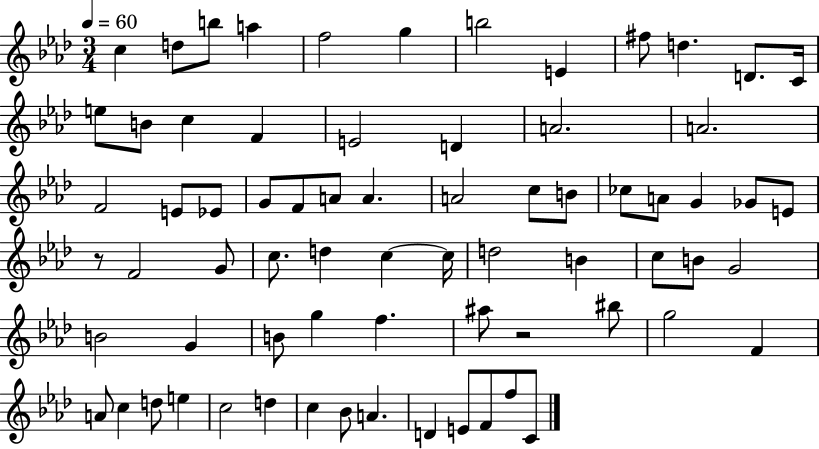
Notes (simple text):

C5/q D5/e B5/e A5/q F5/h G5/q B5/h E4/q F#5/e D5/q. D4/e. C4/s E5/e B4/e C5/q F4/q E4/h D4/q A4/h. A4/h. F4/h E4/e Eb4/e G4/e F4/e A4/e A4/q. A4/h C5/e B4/e Cb5/e A4/e G4/q Gb4/e E4/e R/e F4/h G4/e C5/e. D5/q C5/q C5/s D5/h B4/q C5/e B4/e G4/h B4/h G4/q B4/e G5/q F5/q. A#5/e R/h B#5/e G5/h F4/q A4/e C5/q D5/e E5/q C5/h D5/q C5/q Bb4/e A4/q. D4/q E4/e F4/e F5/e C4/e